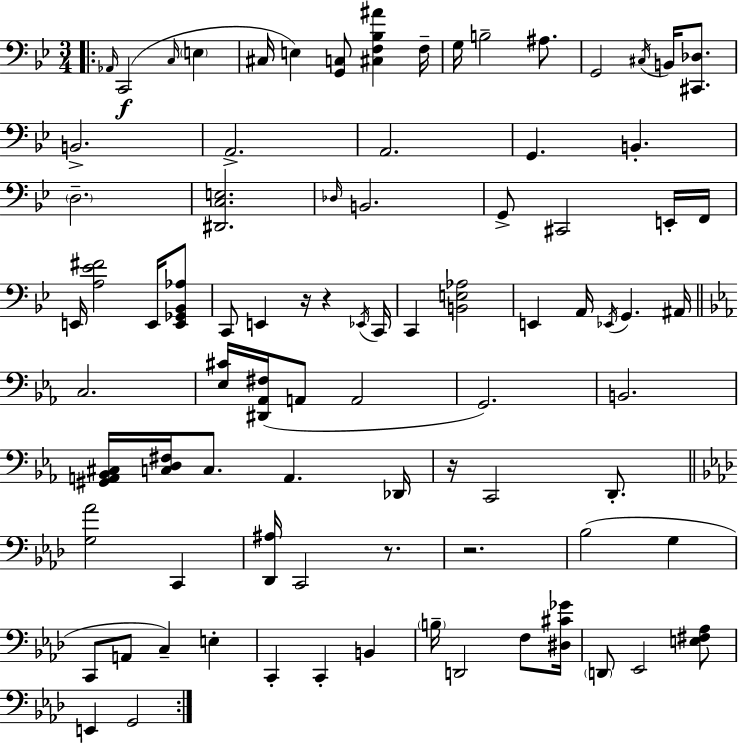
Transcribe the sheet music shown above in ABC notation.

X:1
T:
M:3/4
L:1/8
K:Gm clef=bass
|: {_A,,/2} (!f!C,,4 {C,/2} =E,2 | ^C,/2 =E,2) [G,,=C,] [^C,F,B,^A]2 !tenuto!F,/2 | G,/2 !tenuto!=B,4 ^A,3/2 | G,,4 {/^C,/2} =B,,/2 [^C,,_D,]3/2 |
!accent!=B,,6 | !accent!A,,6 | A,,6 | G,,3 .=B,,3 |
!tenuto!D,6 | [^D,,C,=E,]6 | {_D,/2} =B,,6 | !accent!G,, ^C,,4 .=E,,/2 F,,/2 |
=E,,/2 [A,_E^F]4 =E,,/2 [=E,,_G,,B,,_A,] | C,, =E,,2 z/2 z2 {/_E,,/2} C,,/2 | C,,2 [=B,,=E,_A,]4 | =E,,2 A,,/2 {/_E,,/2} G,,3 ^A,,/2 ||
K:Eb clef=bass
C,6 | [E,^C]/2 ([^D,,A,,^F,]/2 =A,, =A,,4 | G,,6) | =B,,6 |
[^G,,=A,,B,,^C,]/2 [=C,D,^F,]/2 =C,3/2 =A,,3 _D,,/2 | z/2 C,,4 .D,,3/2 ||
K:Fm clef=bass
[G,A]4 C,,2 | [D,,^A,]/2 C,,4 z3/2 | z6 | (B,4 G,2 |
C,, =A,, !tenuto!C,2) .=E,2 | .C,,2 .C,,2 =B,,2 | !tenuto!=B,/2 =D,,4 F, [^D,^C_G]/2 | =D,, E,,4 [=E,^F,A,] |
=E,,2 G,,4 :|